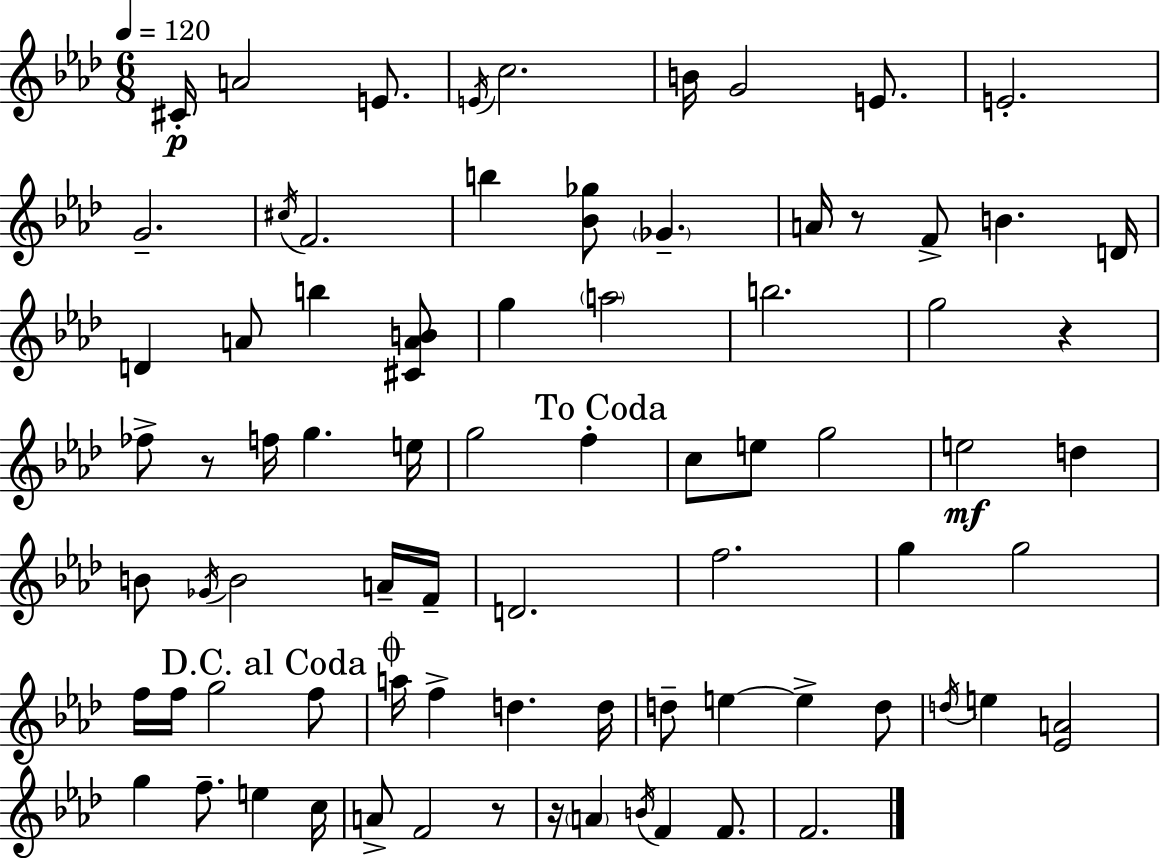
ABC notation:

X:1
T:
M:6/8
L:1/8
Q:1/4=120
K:Fm
!p!.^C/2 =A4 =E3/2 | {/=E/2} c6 | =B/2 G4 =E3/2 | .=E6 |
!tenuto!G6 | {/^c/2} F6 | =b2 [_B_g] !tenuto!_G3 | =A/2 z !accent!F =B3 =D/2 |
=D2 =A =b2 [^C=A=B] | g2 =a4 | =b6 | g4 z2 |
!accent!_f z =f/2 g3 =e/2 | g4 .f2 "^To Coda"| c =e g4 | !mf!=e4 =d2 |
=B {/_G/2} =B4 !tenuto!=A/2 !tenuto!F/2 | =D6 | f6 | g2 g4 |
f/2 f/2 g4 f "^D.C. al Coda"| !coda!=a/2 !accent!f2 =d3 =d/2 | !tenuto!=d =e2- !accent!=e2 =d | {/=d/2} =e2 [_E=A]4 |
g2 !tenuto!f3/2 =e2 c/2 | !accent!=A F4 z | z/2 =A2 {/=B/2} F2 F3/2 | F6 |]